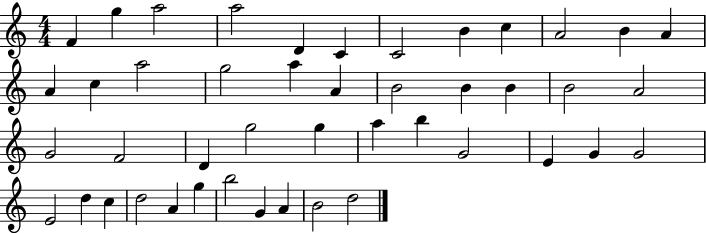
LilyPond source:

{
  \clef treble
  \numericTimeSignature
  \time 4/4
  \key c \major
  f'4 g''4 a''2 | a''2 d'4 c'4 | c'2 b'4 c''4 | a'2 b'4 a'4 | \break a'4 c''4 a''2 | g''2 a''4 a'4 | b'2 b'4 b'4 | b'2 a'2 | \break g'2 f'2 | d'4 g''2 g''4 | a''4 b''4 g'2 | e'4 g'4 g'2 | \break e'2 d''4 c''4 | d''2 a'4 g''4 | b''2 g'4 a'4 | b'2 d''2 | \break \bar "|."
}